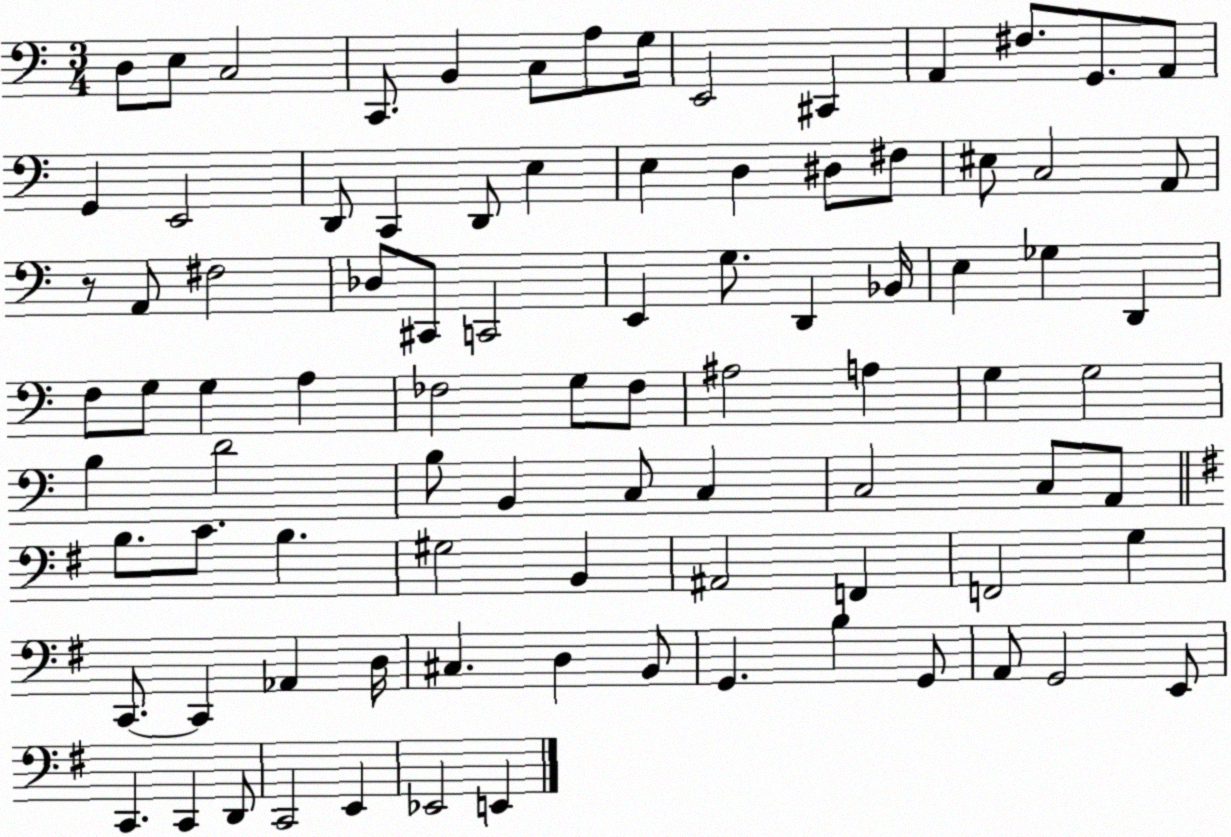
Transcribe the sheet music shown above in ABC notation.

X:1
T:
M:3/4
L:1/8
K:C clef=bass
D, E, C,4 | C,,3/2 B,,2 C, A, G,/2 | E,,4 ^C,,2 | A,,2 ^F,3/2 G,,3/2 A,, |
G,,2 E,,4 | D,, C,,2 D,, E,2 | E,2 D,2 ^D, ^F, | ^E, C,4 A,, |
z A,, ^F,4 | _D, ^C,, =C,,4 | E,,2 G,3/2 D,,2 _B,,/2 | E,2 _G,2 D,,2 |
F, G, G,2 A,2 | _F,4 G, _F, | ^A,4 =A,2 | G,2 G,4 |
B,2 D4 | B, B,,2 C, C,2 | C,4 C, A,, ||
K:G clef=bass
B,3/2 C3/2 B,3 | ^G,4 B,,2 | ^A,,4 =F,,2 | =F,,4 G,2 |
C,,3/2- C,,2 _A,,2 D,/2 | ^C,3 D,2 B,, | G,,3 B,2 G,, | A,, G,,4 E,, |
C,,3 C,,2 D,, | C,,4 E,,2 | _E,,4 =E,,2 |]